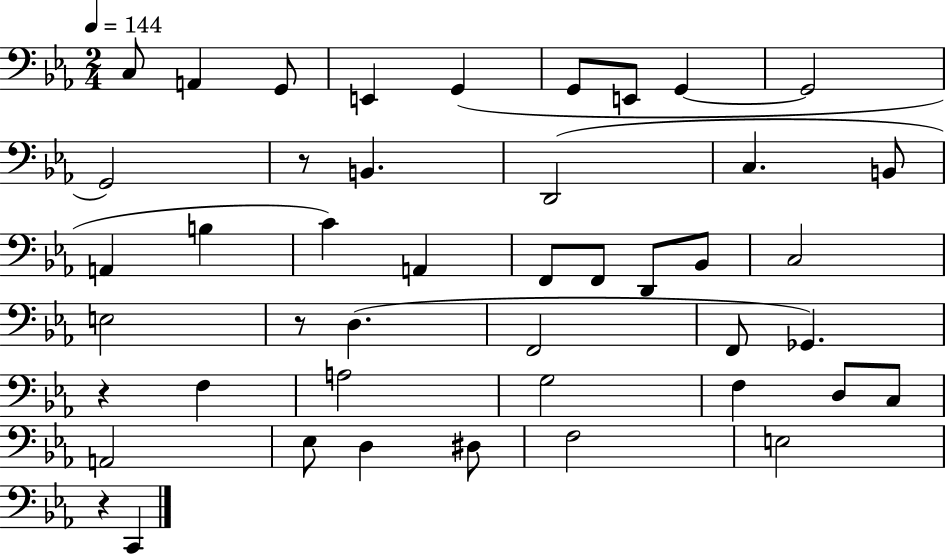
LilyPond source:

{
  \clef bass
  \numericTimeSignature
  \time 2/4
  \key ees \major
  \tempo 4 = 144
  c8 a,4 g,8 | e,4 g,4( | g,8 e,8 g,4~ | g,2 | \break g,2) | r8 b,4. | d,2( | c4. b,8 | \break a,4 b4 | c'4) a,4 | f,8 f,8 d,8 bes,8 | c2 | \break e2 | r8 d4.( | f,2 | f,8 ges,4.) | \break r4 f4 | a2 | g2 | f4 d8 c8 | \break a,2 | ees8 d4 dis8 | f2 | e2 | \break r4 c,4 | \bar "|."
}